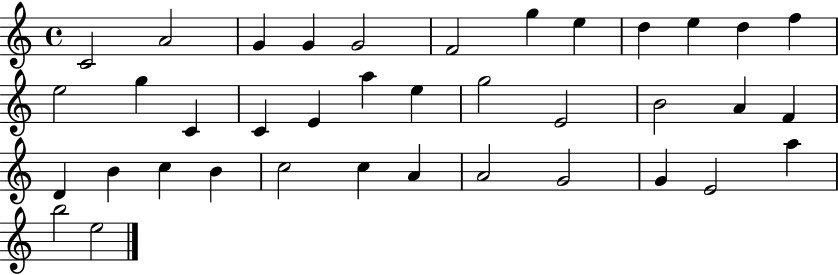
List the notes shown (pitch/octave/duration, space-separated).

C4/h A4/h G4/q G4/q G4/h F4/h G5/q E5/q D5/q E5/q D5/q F5/q E5/h G5/q C4/q C4/q E4/q A5/q E5/q G5/h E4/h B4/h A4/q F4/q D4/q B4/q C5/q B4/q C5/h C5/q A4/q A4/h G4/h G4/q E4/h A5/q B5/h E5/h